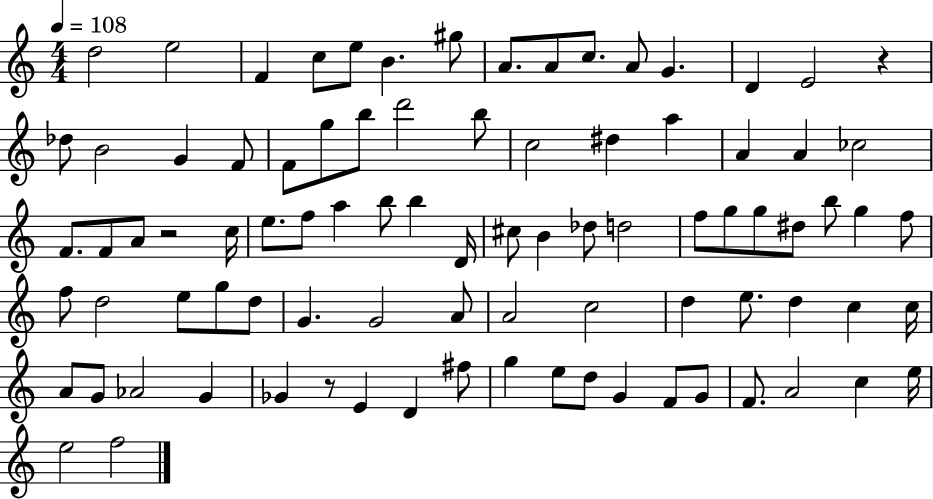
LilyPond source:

{
  \clef treble
  \numericTimeSignature
  \time 4/4
  \key c \major
  \tempo 4 = 108
  d''2 e''2 | f'4 c''8 e''8 b'4. gis''8 | a'8. a'8 c''8. a'8 g'4. | d'4 e'2 r4 | \break des''8 b'2 g'4 f'8 | f'8 g''8 b''8 d'''2 b''8 | c''2 dis''4 a''4 | a'4 a'4 ces''2 | \break f'8. f'8 a'8 r2 c''16 | e''8. f''8 a''4 b''8 b''4 d'16 | cis''8 b'4 des''8 d''2 | f''8 g''8 g''8 dis''8 b''8 g''4 f''8 | \break f''8 d''2 e''8 g''8 d''8 | g'4. g'2 a'8 | a'2 c''2 | d''4 e''8. d''4 c''4 c''16 | \break a'8 g'8 aes'2 g'4 | ges'4 r8 e'4 d'4 fis''8 | g''4 e''8 d''8 g'4 f'8 g'8 | f'8. a'2 c''4 e''16 | \break e''2 f''2 | \bar "|."
}